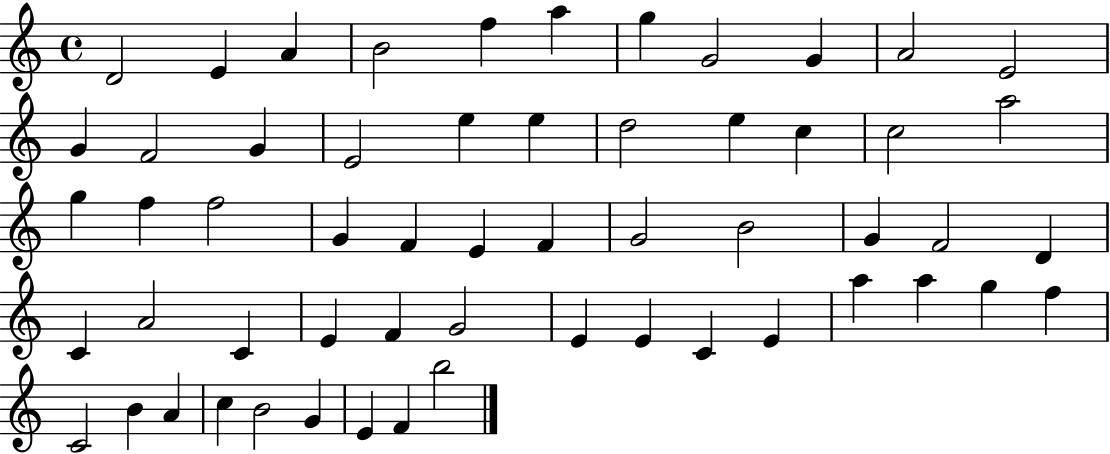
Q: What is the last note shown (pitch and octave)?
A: B5